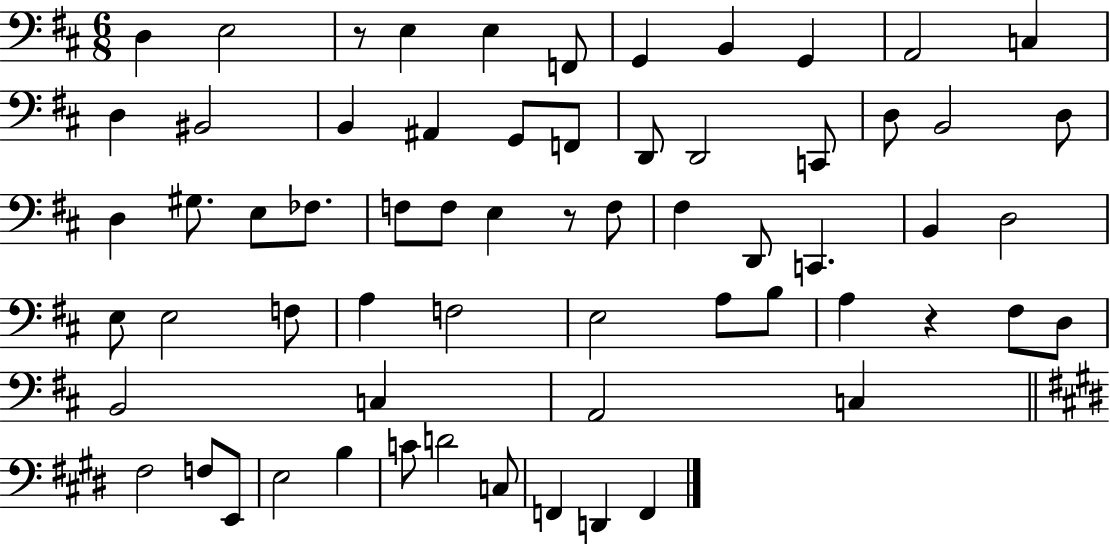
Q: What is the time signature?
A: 6/8